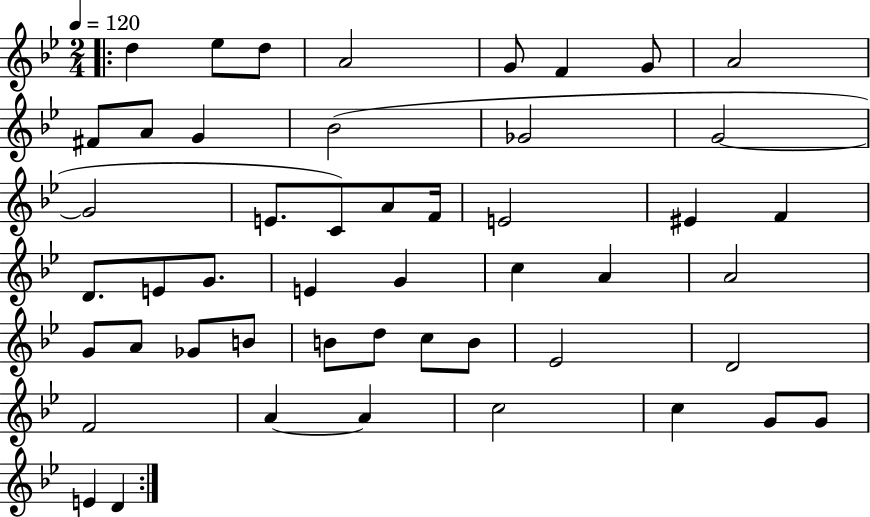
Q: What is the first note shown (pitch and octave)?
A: D5